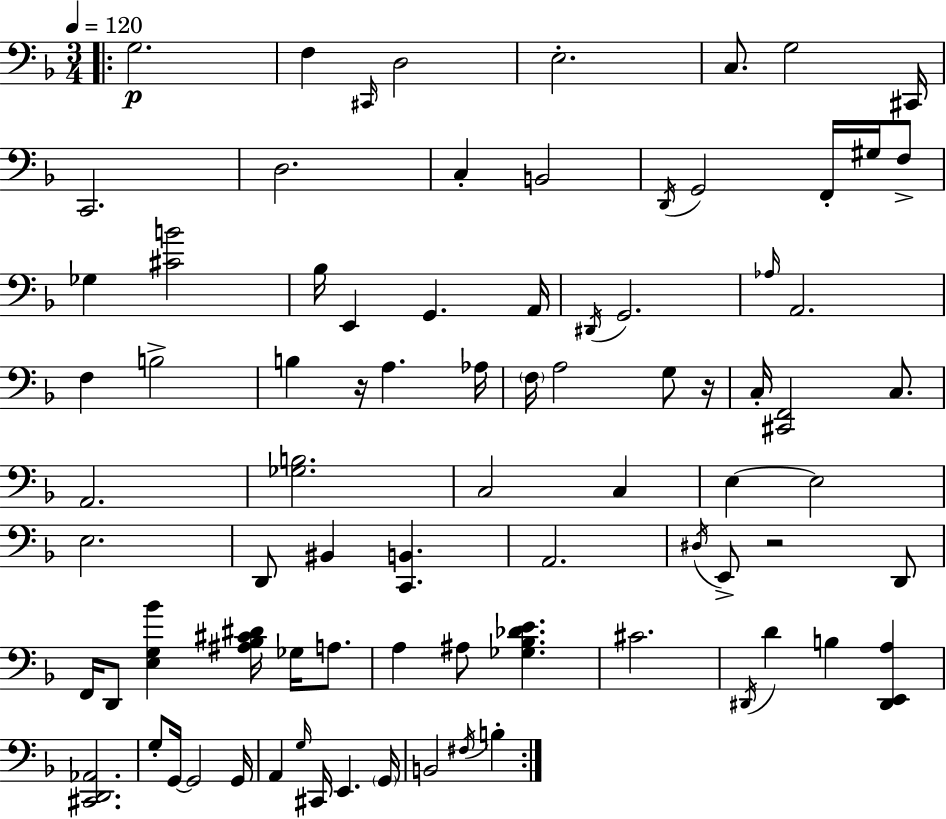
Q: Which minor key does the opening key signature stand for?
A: D minor